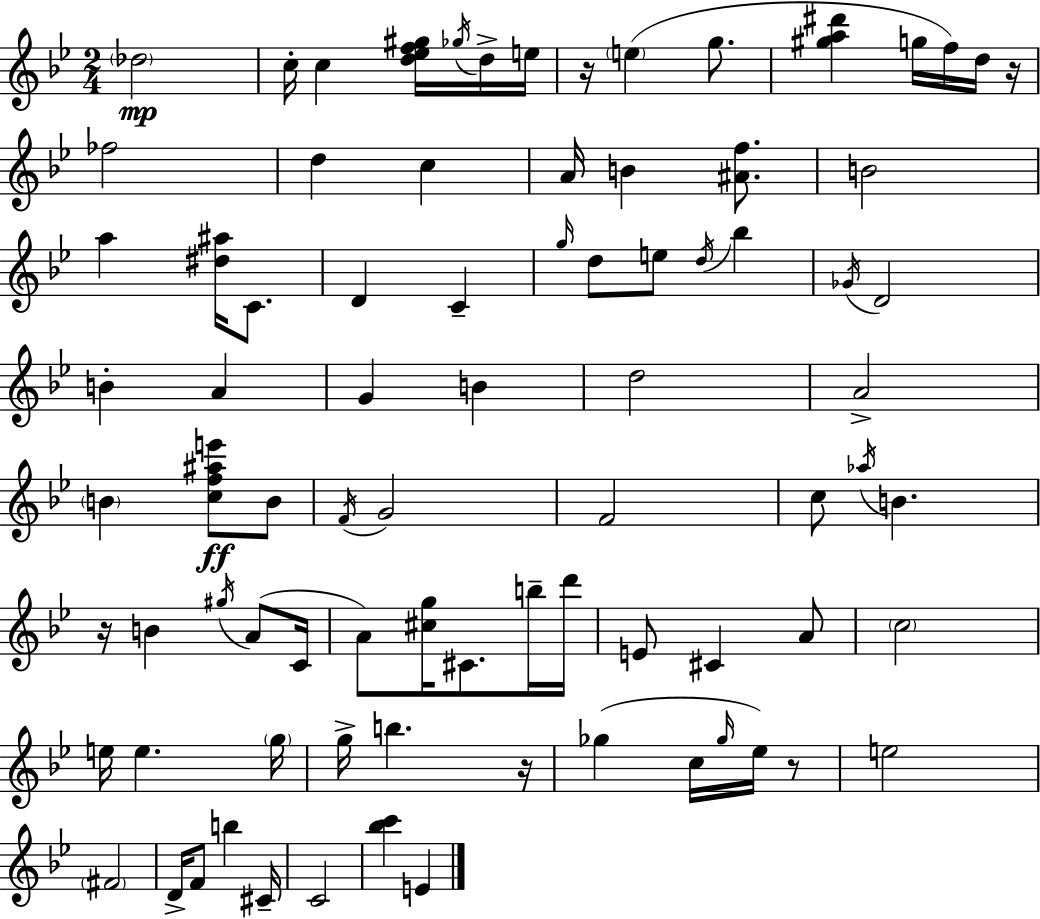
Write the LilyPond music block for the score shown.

{
  \clef treble
  \numericTimeSignature
  \time 2/4
  \key g \minor
  \parenthesize des''2\mp | c''16-. c''4 <d'' ees'' f'' gis''>16 \acciaccatura { ges''16 } d''16-> e''16 | r16 \parenthesize e''4( g''8. | <gis'' a'' dis'''>4 g''16 f''16) d''16 r16 | \break fes''2 | d''4 c''4 | a'16 b'4 <ais' f''>8. | b'2 | \break a''4 <dis'' ais''>16 c'8. | d'4 c'4-- | \grace { g''16 } d''8 e''8 \acciaccatura { d''16 } bes''4 | \acciaccatura { ges'16 } d'2 | \break b'4-. a'4 | g'4 b'4 | d''2 | a'2-> | \break \parenthesize b'4 <c'' f'' ais'' e'''>8\ff b'8 | \acciaccatura { f'16 } g'2 | f'2 | c''8 \acciaccatura { aes''16 } b'4. | \break r16 b'4 \acciaccatura { gis''16 }( a'8 c'16 | a'8) <cis'' g''>16 cis'8. b''16-- d'''16 | e'8 cis'4 a'8 | \parenthesize c''2 | \break e''16 e''4. \parenthesize g''16 | g''16-> b''4. r16 | ges''4( c''16 \grace { ges''16 } ees''16) r8 | e''2 | \break \parenthesize fis'2 | d'16-> f'8 b''4 cis'16-- | c'2 | <bes'' c'''>4 e'4 | \break \bar "|."
}